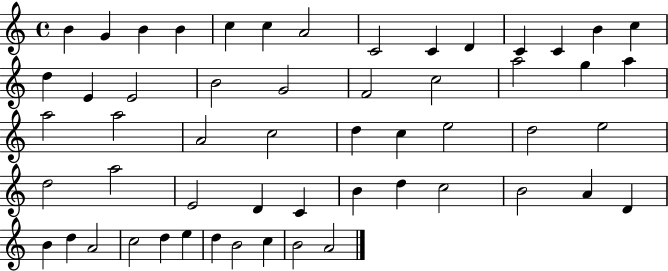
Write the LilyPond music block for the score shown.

{
  \clef treble
  \time 4/4
  \defaultTimeSignature
  \key c \major
  b'4 g'4 b'4 b'4 | c''4 c''4 a'2 | c'2 c'4 d'4 | c'4 c'4 b'4 c''4 | \break d''4 e'4 e'2 | b'2 g'2 | f'2 c''2 | a''2 g''4 a''4 | \break a''2 a''2 | a'2 c''2 | d''4 c''4 e''2 | d''2 e''2 | \break d''2 a''2 | e'2 d'4 c'4 | b'4 d''4 c''2 | b'2 a'4 d'4 | \break b'4 d''4 a'2 | c''2 d''4 e''4 | d''4 b'2 c''4 | b'2 a'2 | \break \bar "|."
}